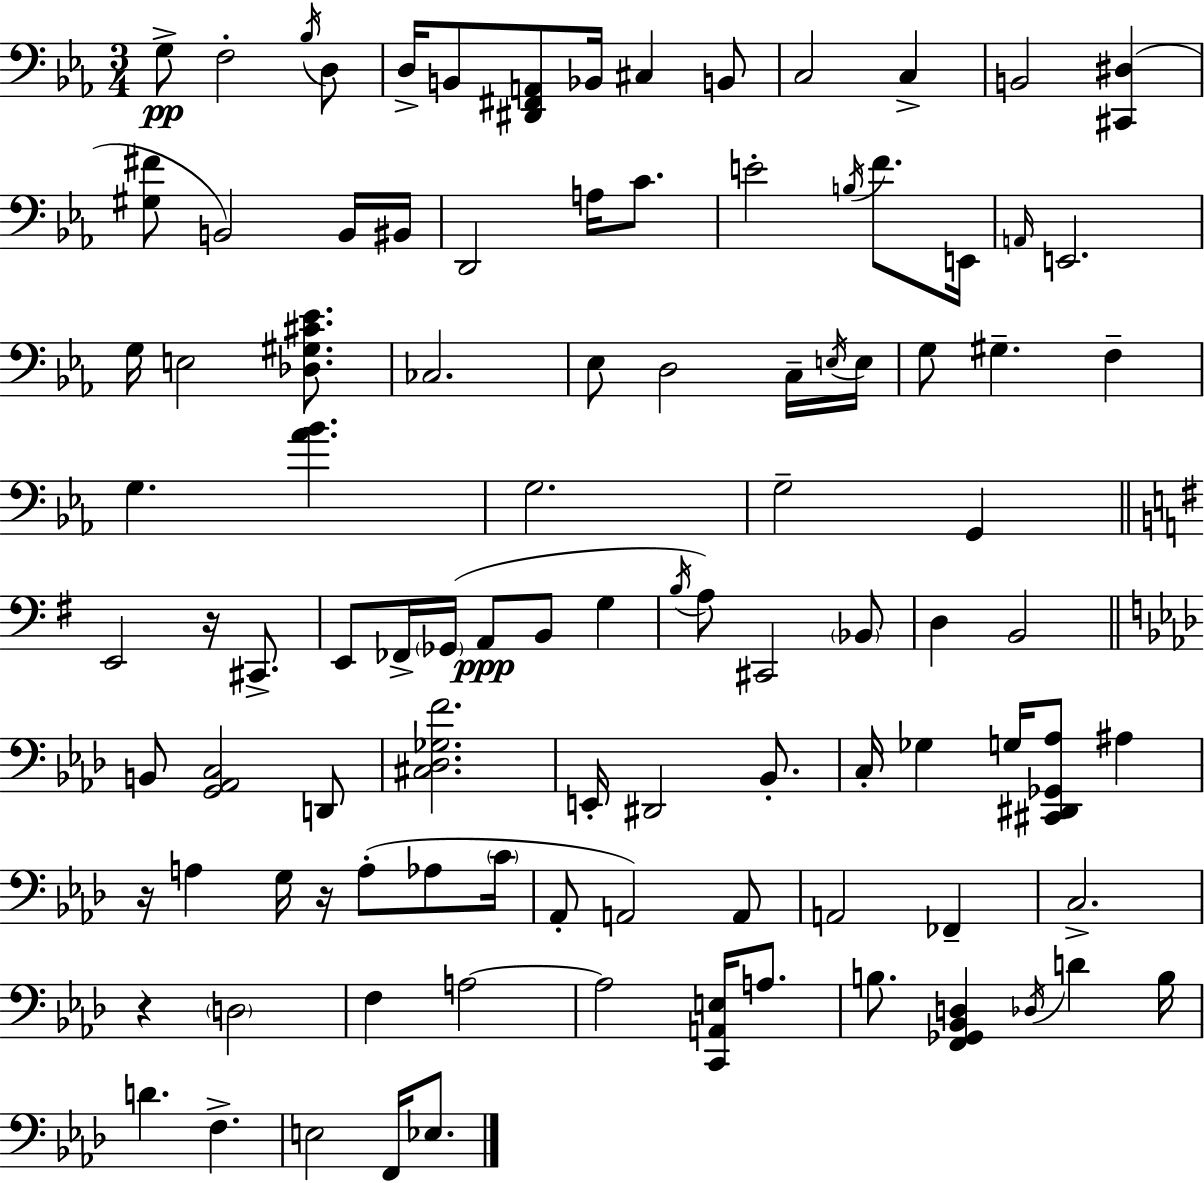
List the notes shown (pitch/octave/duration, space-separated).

G3/e F3/h {Bb3/s} D3/e D3/s B2/e [D#2,F#2,A2]/e Bb2/s C#3/q B2/e C3/h C3/q B2/h [C#2,D#3]/q [G#3,F#4]/e B2/h B2/s B#2/s D2/h A3/s C4/e. E4/h {B3/s} F4/e. E2/s {A2/s} E2/h. G3/s E3/h [Db3,G#3,C#4,Eb4]/e. Cb3/h. Eb3/e D3/h C3/s {E3/s} E3/s G3/e G#3/q. F3/q G3/q. [Ab4,Bb4]/q. G3/h. G3/h G2/q E2/h R/s C#2/e. E2/e Fb2/s Gb2/s A2/e B2/e G3/q {B3/s} A3/e C#2/h Bb2/e D3/q B2/h B2/e [G2,Ab2,C3]/h D2/e [C#3,Db3,Gb3,F4]/h. E2/s D#2/h Bb2/e. C3/s Gb3/q G3/s [C#2,D#2,Gb2,Ab3]/e A#3/q R/s A3/q G3/s R/s A3/e Ab3/e C4/s Ab2/e A2/h A2/e A2/h Fb2/q C3/h. R/q D3/h F3/q A3/h A3/h [C2,A2,E3]/s A3/e. B3/e. [F2,Gb2,Bb2,D3]/q {Db3/s} D4/q B3/s D4/q. F3/q. E3/h F2/s Eb3/e.